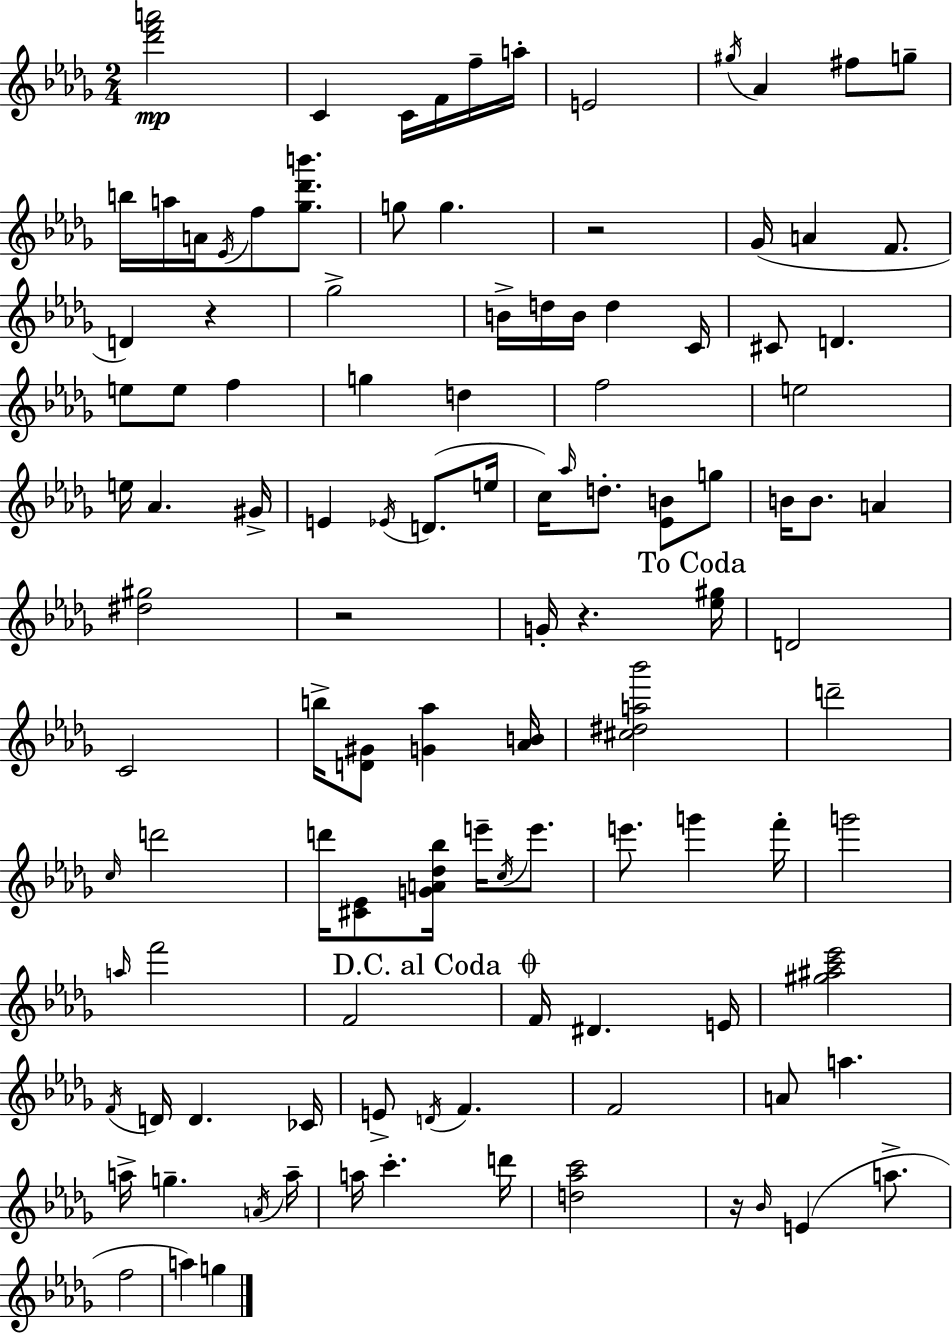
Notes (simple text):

[Db6,F6,A6]/h C4/q C4/s F4/s F5/s A5/s E4/h {G#5/s} Ab4/q F#5/e G5/e B5/s A5/s A4/s {Eb4/s} F5/e [Gb5,Db6,B6]/e. G5/e G5/q. R/h Gb4/s A4/q F4/e. D4/q R/q Gb5/h B4/s D5/s B4/s D5/q C4/s C#4/e D4/q. E5/e E5/e F5/q G5/q D5/q F5/h E5/h E5/s Ab4/q. G#4/s E4/q {Eb4/s} D4/e. E5/s C5/s {Ab5/s} D5/e. [Eb4,B4]/e G5/e B4/s B4/e. A4/q [D#5,G#5]/h R/h G4/s R/q. [Eb5,G#5]/s D4/h C4/h B5/s [D4,G#4]/e [G4,Ab5]/q [Ab4,B4]/s [C#5,D#5,A5,Bb6]/h D6/h {C5/s} D6/h D6/s [C#4,Eb4]/e [G4,A4,Db5,Bb5]/s E6/s {C5/s} E6/e. E6/e. G6/q F6/s G6/h {A5/s} F6/h F4/h F4/s D#4/q. E4/s [G#5,A#5,C6,Eb6]/h {F4/s} D4/s D4/q. Cb4/s E4/e {D4/s} F4/q. F4/h A4/e A5/q. A5/s G5/q. {A4/s} A5/s A5/s C6/q. D6/s [D5,Ab5,C6]/h R/s {Bb4/s} E4/q A5/e. F5/h A5/q G5/q